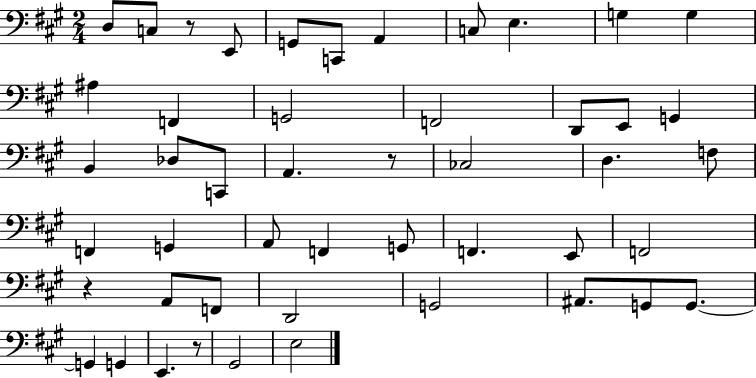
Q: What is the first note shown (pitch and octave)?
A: D3